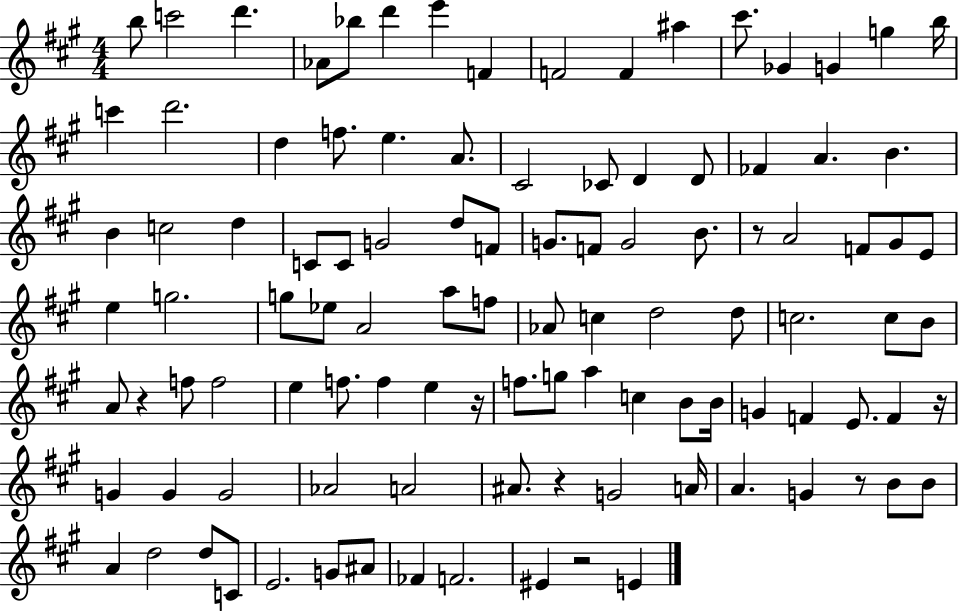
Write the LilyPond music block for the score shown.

{
  \clef treble
  \numericTimeSignature
  \time 4/4
  \key a \major
  b''8 c'''2 d'''4. | aes'8 bes''8 d'''4 e'''4 f'4 | f'2 f'4 ais''4 | cis'''8. ges'4 g'4 g''4 b''16 | \break c'''4 d'''2. | d''4 f''8. e''4. a'8. | cis'2 ces'8 d'4 d'8 | fes'4 a'4. b'4. | \break b'4 c''2 d''4 | c'8 c'8 g'2 d''8 f'8 | g'8. f'8 g'2 b'8. | r8 a'2 f'8 gis'8 e'8 | \break e''4 g''2. | g''8 ees''8 a'2 a''8 f''8 | aes'8 c''4 d''2 d''8 | c''2. c''8 b'8 | \break a'8 r4 f''8 f''2 | e''4 f''8. f''4 e''4 r16 | f''8. g''8 a''4 c''4 b'8 b'16 | g'4 f'4 e'8. f'4 r16 | \break g'4 g'4 g'2 | aes'2 a'2 | ais'8. r4 g'2 a'16 | a'4. g'4 r8 b'8 b'8 | \break a'4 d''2 d''8 c'8 | e'2. g'8 ais'8 | fes'4 f'2. | eis'4 r2 e'4 | \break \bar "|."
}